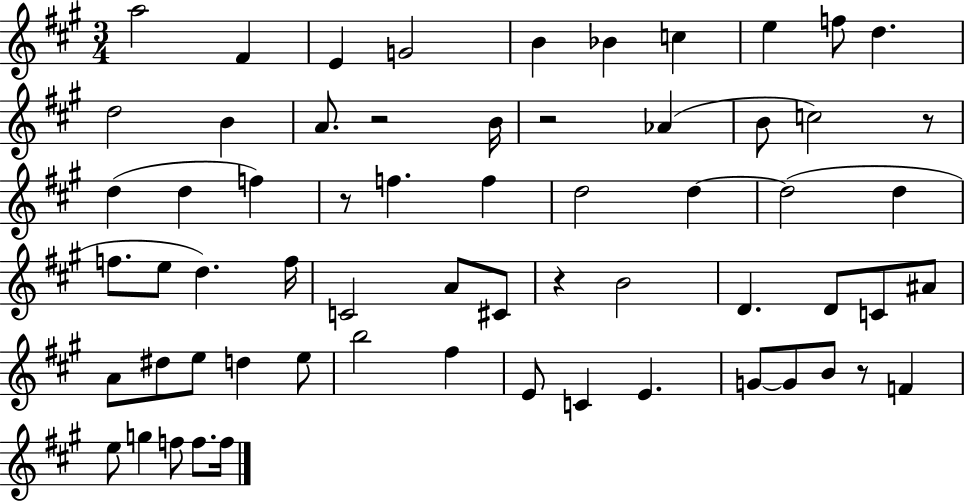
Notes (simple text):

A5/h F#4/q E4/q G4/h B4/q Bb4/q C5/q E5/q F5/e D5/q. D5/h B4/q A4/e. R/h B4/s R/h Ab4/q B4/e C5/h R/e D5/q D5/q F5/q R/e F5/q. F5/q D5/h D5/q D5/h D5/q F5/e. E5/e D5/q. F5/s C4/h A4/e C#4/e R/q B4/h D4/q. D4/e C4/e A#4/e A4/e D#5/e E5/e D5/q E5/e B5/h F#5/q E4/e C4/q E4/q. G4/e G4/e B4/e R/e F4/q E5/e G5/q F5/e F5/e. F5/s